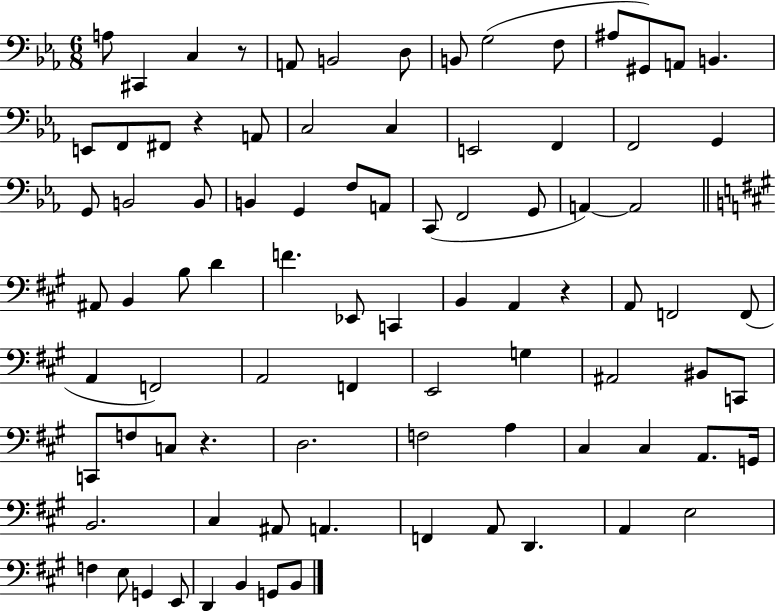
A3/e C#2/q C3/q R/e A2/e B2/h D3/e B2/e G3/h F3/e A#3/e G#2/e A2/e B2/q. E2/e F2/e F#2/e R/q A2/e C3/h C3/q E2/h F2/q F2/h G2/q G2/e B2/h B2/e B2/q G2/q F3/e A2/e C2/e F2/h G2/e A2/q A2/h A#2/e B2/q B3/e D4/q F4/q. Eb2/e C2/q B2/q A2/q R/q A2/e F2/h F2/e A2/q F2/h A2/h F2/q E2/h G3/q A#2/h B#2/e C2/e C2/e F3/e C3/e R/q. D3/h. F3/h A3/q C#3/q C#3/q A2/e. G2/s B2/h. C#3/q A#2/e A2/q. F2/q A2/e D2/q. A2/q E3/h F3/q E3/e G2/q E2/e D2/q B2/q G2/e B2/e